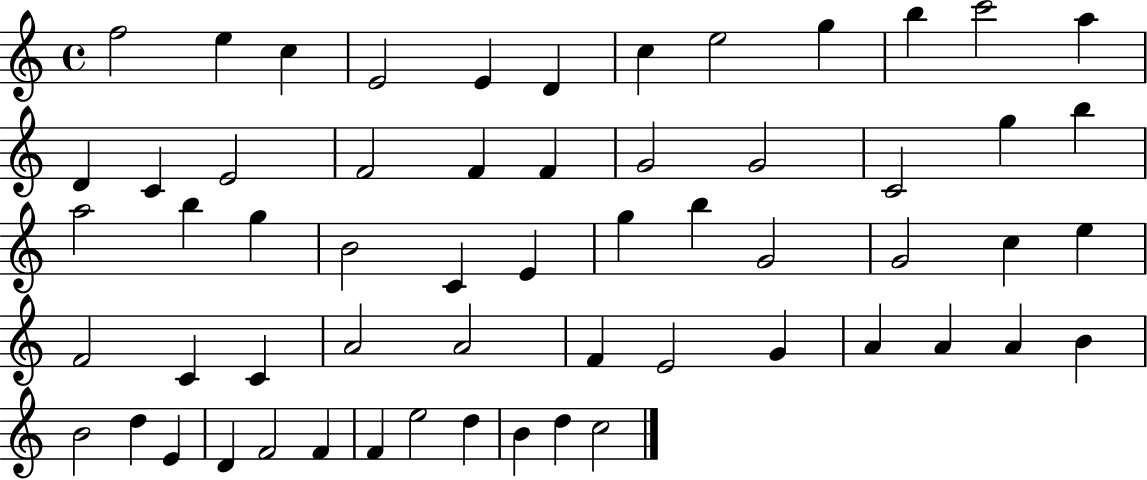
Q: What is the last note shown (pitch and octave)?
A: C5